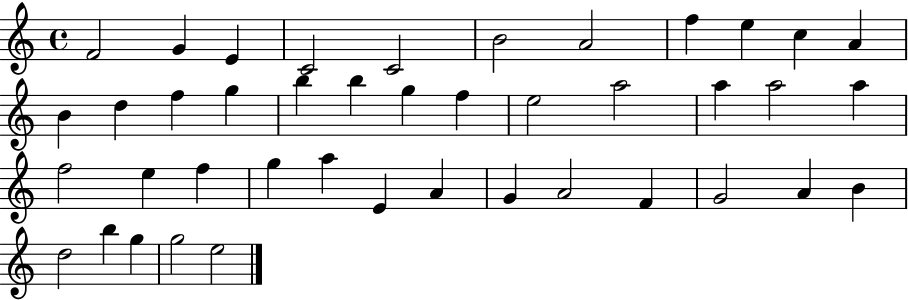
{
  \clef treble
  \time 4/4
  \defaultTimeSignature
  \key c \major
  f'2 g'4 e'4 | c'2 c'2 | b'2 a'2 | f''4 e''4 c''4 a'4 | \break b'4 d''4 f''4 g''4 | b''4 b''4 g''4 f''4 | e''2 a''2 | a''4 a''2 a''4 | \break f''2 e''4 f''4 | g''4 a''4 e'4 a'4 | g'4 a'2 f'4 | g'2 a'4 b'4 | \break d''2 b''4 g''4 | g''2 e''2 | \bar "|."
}